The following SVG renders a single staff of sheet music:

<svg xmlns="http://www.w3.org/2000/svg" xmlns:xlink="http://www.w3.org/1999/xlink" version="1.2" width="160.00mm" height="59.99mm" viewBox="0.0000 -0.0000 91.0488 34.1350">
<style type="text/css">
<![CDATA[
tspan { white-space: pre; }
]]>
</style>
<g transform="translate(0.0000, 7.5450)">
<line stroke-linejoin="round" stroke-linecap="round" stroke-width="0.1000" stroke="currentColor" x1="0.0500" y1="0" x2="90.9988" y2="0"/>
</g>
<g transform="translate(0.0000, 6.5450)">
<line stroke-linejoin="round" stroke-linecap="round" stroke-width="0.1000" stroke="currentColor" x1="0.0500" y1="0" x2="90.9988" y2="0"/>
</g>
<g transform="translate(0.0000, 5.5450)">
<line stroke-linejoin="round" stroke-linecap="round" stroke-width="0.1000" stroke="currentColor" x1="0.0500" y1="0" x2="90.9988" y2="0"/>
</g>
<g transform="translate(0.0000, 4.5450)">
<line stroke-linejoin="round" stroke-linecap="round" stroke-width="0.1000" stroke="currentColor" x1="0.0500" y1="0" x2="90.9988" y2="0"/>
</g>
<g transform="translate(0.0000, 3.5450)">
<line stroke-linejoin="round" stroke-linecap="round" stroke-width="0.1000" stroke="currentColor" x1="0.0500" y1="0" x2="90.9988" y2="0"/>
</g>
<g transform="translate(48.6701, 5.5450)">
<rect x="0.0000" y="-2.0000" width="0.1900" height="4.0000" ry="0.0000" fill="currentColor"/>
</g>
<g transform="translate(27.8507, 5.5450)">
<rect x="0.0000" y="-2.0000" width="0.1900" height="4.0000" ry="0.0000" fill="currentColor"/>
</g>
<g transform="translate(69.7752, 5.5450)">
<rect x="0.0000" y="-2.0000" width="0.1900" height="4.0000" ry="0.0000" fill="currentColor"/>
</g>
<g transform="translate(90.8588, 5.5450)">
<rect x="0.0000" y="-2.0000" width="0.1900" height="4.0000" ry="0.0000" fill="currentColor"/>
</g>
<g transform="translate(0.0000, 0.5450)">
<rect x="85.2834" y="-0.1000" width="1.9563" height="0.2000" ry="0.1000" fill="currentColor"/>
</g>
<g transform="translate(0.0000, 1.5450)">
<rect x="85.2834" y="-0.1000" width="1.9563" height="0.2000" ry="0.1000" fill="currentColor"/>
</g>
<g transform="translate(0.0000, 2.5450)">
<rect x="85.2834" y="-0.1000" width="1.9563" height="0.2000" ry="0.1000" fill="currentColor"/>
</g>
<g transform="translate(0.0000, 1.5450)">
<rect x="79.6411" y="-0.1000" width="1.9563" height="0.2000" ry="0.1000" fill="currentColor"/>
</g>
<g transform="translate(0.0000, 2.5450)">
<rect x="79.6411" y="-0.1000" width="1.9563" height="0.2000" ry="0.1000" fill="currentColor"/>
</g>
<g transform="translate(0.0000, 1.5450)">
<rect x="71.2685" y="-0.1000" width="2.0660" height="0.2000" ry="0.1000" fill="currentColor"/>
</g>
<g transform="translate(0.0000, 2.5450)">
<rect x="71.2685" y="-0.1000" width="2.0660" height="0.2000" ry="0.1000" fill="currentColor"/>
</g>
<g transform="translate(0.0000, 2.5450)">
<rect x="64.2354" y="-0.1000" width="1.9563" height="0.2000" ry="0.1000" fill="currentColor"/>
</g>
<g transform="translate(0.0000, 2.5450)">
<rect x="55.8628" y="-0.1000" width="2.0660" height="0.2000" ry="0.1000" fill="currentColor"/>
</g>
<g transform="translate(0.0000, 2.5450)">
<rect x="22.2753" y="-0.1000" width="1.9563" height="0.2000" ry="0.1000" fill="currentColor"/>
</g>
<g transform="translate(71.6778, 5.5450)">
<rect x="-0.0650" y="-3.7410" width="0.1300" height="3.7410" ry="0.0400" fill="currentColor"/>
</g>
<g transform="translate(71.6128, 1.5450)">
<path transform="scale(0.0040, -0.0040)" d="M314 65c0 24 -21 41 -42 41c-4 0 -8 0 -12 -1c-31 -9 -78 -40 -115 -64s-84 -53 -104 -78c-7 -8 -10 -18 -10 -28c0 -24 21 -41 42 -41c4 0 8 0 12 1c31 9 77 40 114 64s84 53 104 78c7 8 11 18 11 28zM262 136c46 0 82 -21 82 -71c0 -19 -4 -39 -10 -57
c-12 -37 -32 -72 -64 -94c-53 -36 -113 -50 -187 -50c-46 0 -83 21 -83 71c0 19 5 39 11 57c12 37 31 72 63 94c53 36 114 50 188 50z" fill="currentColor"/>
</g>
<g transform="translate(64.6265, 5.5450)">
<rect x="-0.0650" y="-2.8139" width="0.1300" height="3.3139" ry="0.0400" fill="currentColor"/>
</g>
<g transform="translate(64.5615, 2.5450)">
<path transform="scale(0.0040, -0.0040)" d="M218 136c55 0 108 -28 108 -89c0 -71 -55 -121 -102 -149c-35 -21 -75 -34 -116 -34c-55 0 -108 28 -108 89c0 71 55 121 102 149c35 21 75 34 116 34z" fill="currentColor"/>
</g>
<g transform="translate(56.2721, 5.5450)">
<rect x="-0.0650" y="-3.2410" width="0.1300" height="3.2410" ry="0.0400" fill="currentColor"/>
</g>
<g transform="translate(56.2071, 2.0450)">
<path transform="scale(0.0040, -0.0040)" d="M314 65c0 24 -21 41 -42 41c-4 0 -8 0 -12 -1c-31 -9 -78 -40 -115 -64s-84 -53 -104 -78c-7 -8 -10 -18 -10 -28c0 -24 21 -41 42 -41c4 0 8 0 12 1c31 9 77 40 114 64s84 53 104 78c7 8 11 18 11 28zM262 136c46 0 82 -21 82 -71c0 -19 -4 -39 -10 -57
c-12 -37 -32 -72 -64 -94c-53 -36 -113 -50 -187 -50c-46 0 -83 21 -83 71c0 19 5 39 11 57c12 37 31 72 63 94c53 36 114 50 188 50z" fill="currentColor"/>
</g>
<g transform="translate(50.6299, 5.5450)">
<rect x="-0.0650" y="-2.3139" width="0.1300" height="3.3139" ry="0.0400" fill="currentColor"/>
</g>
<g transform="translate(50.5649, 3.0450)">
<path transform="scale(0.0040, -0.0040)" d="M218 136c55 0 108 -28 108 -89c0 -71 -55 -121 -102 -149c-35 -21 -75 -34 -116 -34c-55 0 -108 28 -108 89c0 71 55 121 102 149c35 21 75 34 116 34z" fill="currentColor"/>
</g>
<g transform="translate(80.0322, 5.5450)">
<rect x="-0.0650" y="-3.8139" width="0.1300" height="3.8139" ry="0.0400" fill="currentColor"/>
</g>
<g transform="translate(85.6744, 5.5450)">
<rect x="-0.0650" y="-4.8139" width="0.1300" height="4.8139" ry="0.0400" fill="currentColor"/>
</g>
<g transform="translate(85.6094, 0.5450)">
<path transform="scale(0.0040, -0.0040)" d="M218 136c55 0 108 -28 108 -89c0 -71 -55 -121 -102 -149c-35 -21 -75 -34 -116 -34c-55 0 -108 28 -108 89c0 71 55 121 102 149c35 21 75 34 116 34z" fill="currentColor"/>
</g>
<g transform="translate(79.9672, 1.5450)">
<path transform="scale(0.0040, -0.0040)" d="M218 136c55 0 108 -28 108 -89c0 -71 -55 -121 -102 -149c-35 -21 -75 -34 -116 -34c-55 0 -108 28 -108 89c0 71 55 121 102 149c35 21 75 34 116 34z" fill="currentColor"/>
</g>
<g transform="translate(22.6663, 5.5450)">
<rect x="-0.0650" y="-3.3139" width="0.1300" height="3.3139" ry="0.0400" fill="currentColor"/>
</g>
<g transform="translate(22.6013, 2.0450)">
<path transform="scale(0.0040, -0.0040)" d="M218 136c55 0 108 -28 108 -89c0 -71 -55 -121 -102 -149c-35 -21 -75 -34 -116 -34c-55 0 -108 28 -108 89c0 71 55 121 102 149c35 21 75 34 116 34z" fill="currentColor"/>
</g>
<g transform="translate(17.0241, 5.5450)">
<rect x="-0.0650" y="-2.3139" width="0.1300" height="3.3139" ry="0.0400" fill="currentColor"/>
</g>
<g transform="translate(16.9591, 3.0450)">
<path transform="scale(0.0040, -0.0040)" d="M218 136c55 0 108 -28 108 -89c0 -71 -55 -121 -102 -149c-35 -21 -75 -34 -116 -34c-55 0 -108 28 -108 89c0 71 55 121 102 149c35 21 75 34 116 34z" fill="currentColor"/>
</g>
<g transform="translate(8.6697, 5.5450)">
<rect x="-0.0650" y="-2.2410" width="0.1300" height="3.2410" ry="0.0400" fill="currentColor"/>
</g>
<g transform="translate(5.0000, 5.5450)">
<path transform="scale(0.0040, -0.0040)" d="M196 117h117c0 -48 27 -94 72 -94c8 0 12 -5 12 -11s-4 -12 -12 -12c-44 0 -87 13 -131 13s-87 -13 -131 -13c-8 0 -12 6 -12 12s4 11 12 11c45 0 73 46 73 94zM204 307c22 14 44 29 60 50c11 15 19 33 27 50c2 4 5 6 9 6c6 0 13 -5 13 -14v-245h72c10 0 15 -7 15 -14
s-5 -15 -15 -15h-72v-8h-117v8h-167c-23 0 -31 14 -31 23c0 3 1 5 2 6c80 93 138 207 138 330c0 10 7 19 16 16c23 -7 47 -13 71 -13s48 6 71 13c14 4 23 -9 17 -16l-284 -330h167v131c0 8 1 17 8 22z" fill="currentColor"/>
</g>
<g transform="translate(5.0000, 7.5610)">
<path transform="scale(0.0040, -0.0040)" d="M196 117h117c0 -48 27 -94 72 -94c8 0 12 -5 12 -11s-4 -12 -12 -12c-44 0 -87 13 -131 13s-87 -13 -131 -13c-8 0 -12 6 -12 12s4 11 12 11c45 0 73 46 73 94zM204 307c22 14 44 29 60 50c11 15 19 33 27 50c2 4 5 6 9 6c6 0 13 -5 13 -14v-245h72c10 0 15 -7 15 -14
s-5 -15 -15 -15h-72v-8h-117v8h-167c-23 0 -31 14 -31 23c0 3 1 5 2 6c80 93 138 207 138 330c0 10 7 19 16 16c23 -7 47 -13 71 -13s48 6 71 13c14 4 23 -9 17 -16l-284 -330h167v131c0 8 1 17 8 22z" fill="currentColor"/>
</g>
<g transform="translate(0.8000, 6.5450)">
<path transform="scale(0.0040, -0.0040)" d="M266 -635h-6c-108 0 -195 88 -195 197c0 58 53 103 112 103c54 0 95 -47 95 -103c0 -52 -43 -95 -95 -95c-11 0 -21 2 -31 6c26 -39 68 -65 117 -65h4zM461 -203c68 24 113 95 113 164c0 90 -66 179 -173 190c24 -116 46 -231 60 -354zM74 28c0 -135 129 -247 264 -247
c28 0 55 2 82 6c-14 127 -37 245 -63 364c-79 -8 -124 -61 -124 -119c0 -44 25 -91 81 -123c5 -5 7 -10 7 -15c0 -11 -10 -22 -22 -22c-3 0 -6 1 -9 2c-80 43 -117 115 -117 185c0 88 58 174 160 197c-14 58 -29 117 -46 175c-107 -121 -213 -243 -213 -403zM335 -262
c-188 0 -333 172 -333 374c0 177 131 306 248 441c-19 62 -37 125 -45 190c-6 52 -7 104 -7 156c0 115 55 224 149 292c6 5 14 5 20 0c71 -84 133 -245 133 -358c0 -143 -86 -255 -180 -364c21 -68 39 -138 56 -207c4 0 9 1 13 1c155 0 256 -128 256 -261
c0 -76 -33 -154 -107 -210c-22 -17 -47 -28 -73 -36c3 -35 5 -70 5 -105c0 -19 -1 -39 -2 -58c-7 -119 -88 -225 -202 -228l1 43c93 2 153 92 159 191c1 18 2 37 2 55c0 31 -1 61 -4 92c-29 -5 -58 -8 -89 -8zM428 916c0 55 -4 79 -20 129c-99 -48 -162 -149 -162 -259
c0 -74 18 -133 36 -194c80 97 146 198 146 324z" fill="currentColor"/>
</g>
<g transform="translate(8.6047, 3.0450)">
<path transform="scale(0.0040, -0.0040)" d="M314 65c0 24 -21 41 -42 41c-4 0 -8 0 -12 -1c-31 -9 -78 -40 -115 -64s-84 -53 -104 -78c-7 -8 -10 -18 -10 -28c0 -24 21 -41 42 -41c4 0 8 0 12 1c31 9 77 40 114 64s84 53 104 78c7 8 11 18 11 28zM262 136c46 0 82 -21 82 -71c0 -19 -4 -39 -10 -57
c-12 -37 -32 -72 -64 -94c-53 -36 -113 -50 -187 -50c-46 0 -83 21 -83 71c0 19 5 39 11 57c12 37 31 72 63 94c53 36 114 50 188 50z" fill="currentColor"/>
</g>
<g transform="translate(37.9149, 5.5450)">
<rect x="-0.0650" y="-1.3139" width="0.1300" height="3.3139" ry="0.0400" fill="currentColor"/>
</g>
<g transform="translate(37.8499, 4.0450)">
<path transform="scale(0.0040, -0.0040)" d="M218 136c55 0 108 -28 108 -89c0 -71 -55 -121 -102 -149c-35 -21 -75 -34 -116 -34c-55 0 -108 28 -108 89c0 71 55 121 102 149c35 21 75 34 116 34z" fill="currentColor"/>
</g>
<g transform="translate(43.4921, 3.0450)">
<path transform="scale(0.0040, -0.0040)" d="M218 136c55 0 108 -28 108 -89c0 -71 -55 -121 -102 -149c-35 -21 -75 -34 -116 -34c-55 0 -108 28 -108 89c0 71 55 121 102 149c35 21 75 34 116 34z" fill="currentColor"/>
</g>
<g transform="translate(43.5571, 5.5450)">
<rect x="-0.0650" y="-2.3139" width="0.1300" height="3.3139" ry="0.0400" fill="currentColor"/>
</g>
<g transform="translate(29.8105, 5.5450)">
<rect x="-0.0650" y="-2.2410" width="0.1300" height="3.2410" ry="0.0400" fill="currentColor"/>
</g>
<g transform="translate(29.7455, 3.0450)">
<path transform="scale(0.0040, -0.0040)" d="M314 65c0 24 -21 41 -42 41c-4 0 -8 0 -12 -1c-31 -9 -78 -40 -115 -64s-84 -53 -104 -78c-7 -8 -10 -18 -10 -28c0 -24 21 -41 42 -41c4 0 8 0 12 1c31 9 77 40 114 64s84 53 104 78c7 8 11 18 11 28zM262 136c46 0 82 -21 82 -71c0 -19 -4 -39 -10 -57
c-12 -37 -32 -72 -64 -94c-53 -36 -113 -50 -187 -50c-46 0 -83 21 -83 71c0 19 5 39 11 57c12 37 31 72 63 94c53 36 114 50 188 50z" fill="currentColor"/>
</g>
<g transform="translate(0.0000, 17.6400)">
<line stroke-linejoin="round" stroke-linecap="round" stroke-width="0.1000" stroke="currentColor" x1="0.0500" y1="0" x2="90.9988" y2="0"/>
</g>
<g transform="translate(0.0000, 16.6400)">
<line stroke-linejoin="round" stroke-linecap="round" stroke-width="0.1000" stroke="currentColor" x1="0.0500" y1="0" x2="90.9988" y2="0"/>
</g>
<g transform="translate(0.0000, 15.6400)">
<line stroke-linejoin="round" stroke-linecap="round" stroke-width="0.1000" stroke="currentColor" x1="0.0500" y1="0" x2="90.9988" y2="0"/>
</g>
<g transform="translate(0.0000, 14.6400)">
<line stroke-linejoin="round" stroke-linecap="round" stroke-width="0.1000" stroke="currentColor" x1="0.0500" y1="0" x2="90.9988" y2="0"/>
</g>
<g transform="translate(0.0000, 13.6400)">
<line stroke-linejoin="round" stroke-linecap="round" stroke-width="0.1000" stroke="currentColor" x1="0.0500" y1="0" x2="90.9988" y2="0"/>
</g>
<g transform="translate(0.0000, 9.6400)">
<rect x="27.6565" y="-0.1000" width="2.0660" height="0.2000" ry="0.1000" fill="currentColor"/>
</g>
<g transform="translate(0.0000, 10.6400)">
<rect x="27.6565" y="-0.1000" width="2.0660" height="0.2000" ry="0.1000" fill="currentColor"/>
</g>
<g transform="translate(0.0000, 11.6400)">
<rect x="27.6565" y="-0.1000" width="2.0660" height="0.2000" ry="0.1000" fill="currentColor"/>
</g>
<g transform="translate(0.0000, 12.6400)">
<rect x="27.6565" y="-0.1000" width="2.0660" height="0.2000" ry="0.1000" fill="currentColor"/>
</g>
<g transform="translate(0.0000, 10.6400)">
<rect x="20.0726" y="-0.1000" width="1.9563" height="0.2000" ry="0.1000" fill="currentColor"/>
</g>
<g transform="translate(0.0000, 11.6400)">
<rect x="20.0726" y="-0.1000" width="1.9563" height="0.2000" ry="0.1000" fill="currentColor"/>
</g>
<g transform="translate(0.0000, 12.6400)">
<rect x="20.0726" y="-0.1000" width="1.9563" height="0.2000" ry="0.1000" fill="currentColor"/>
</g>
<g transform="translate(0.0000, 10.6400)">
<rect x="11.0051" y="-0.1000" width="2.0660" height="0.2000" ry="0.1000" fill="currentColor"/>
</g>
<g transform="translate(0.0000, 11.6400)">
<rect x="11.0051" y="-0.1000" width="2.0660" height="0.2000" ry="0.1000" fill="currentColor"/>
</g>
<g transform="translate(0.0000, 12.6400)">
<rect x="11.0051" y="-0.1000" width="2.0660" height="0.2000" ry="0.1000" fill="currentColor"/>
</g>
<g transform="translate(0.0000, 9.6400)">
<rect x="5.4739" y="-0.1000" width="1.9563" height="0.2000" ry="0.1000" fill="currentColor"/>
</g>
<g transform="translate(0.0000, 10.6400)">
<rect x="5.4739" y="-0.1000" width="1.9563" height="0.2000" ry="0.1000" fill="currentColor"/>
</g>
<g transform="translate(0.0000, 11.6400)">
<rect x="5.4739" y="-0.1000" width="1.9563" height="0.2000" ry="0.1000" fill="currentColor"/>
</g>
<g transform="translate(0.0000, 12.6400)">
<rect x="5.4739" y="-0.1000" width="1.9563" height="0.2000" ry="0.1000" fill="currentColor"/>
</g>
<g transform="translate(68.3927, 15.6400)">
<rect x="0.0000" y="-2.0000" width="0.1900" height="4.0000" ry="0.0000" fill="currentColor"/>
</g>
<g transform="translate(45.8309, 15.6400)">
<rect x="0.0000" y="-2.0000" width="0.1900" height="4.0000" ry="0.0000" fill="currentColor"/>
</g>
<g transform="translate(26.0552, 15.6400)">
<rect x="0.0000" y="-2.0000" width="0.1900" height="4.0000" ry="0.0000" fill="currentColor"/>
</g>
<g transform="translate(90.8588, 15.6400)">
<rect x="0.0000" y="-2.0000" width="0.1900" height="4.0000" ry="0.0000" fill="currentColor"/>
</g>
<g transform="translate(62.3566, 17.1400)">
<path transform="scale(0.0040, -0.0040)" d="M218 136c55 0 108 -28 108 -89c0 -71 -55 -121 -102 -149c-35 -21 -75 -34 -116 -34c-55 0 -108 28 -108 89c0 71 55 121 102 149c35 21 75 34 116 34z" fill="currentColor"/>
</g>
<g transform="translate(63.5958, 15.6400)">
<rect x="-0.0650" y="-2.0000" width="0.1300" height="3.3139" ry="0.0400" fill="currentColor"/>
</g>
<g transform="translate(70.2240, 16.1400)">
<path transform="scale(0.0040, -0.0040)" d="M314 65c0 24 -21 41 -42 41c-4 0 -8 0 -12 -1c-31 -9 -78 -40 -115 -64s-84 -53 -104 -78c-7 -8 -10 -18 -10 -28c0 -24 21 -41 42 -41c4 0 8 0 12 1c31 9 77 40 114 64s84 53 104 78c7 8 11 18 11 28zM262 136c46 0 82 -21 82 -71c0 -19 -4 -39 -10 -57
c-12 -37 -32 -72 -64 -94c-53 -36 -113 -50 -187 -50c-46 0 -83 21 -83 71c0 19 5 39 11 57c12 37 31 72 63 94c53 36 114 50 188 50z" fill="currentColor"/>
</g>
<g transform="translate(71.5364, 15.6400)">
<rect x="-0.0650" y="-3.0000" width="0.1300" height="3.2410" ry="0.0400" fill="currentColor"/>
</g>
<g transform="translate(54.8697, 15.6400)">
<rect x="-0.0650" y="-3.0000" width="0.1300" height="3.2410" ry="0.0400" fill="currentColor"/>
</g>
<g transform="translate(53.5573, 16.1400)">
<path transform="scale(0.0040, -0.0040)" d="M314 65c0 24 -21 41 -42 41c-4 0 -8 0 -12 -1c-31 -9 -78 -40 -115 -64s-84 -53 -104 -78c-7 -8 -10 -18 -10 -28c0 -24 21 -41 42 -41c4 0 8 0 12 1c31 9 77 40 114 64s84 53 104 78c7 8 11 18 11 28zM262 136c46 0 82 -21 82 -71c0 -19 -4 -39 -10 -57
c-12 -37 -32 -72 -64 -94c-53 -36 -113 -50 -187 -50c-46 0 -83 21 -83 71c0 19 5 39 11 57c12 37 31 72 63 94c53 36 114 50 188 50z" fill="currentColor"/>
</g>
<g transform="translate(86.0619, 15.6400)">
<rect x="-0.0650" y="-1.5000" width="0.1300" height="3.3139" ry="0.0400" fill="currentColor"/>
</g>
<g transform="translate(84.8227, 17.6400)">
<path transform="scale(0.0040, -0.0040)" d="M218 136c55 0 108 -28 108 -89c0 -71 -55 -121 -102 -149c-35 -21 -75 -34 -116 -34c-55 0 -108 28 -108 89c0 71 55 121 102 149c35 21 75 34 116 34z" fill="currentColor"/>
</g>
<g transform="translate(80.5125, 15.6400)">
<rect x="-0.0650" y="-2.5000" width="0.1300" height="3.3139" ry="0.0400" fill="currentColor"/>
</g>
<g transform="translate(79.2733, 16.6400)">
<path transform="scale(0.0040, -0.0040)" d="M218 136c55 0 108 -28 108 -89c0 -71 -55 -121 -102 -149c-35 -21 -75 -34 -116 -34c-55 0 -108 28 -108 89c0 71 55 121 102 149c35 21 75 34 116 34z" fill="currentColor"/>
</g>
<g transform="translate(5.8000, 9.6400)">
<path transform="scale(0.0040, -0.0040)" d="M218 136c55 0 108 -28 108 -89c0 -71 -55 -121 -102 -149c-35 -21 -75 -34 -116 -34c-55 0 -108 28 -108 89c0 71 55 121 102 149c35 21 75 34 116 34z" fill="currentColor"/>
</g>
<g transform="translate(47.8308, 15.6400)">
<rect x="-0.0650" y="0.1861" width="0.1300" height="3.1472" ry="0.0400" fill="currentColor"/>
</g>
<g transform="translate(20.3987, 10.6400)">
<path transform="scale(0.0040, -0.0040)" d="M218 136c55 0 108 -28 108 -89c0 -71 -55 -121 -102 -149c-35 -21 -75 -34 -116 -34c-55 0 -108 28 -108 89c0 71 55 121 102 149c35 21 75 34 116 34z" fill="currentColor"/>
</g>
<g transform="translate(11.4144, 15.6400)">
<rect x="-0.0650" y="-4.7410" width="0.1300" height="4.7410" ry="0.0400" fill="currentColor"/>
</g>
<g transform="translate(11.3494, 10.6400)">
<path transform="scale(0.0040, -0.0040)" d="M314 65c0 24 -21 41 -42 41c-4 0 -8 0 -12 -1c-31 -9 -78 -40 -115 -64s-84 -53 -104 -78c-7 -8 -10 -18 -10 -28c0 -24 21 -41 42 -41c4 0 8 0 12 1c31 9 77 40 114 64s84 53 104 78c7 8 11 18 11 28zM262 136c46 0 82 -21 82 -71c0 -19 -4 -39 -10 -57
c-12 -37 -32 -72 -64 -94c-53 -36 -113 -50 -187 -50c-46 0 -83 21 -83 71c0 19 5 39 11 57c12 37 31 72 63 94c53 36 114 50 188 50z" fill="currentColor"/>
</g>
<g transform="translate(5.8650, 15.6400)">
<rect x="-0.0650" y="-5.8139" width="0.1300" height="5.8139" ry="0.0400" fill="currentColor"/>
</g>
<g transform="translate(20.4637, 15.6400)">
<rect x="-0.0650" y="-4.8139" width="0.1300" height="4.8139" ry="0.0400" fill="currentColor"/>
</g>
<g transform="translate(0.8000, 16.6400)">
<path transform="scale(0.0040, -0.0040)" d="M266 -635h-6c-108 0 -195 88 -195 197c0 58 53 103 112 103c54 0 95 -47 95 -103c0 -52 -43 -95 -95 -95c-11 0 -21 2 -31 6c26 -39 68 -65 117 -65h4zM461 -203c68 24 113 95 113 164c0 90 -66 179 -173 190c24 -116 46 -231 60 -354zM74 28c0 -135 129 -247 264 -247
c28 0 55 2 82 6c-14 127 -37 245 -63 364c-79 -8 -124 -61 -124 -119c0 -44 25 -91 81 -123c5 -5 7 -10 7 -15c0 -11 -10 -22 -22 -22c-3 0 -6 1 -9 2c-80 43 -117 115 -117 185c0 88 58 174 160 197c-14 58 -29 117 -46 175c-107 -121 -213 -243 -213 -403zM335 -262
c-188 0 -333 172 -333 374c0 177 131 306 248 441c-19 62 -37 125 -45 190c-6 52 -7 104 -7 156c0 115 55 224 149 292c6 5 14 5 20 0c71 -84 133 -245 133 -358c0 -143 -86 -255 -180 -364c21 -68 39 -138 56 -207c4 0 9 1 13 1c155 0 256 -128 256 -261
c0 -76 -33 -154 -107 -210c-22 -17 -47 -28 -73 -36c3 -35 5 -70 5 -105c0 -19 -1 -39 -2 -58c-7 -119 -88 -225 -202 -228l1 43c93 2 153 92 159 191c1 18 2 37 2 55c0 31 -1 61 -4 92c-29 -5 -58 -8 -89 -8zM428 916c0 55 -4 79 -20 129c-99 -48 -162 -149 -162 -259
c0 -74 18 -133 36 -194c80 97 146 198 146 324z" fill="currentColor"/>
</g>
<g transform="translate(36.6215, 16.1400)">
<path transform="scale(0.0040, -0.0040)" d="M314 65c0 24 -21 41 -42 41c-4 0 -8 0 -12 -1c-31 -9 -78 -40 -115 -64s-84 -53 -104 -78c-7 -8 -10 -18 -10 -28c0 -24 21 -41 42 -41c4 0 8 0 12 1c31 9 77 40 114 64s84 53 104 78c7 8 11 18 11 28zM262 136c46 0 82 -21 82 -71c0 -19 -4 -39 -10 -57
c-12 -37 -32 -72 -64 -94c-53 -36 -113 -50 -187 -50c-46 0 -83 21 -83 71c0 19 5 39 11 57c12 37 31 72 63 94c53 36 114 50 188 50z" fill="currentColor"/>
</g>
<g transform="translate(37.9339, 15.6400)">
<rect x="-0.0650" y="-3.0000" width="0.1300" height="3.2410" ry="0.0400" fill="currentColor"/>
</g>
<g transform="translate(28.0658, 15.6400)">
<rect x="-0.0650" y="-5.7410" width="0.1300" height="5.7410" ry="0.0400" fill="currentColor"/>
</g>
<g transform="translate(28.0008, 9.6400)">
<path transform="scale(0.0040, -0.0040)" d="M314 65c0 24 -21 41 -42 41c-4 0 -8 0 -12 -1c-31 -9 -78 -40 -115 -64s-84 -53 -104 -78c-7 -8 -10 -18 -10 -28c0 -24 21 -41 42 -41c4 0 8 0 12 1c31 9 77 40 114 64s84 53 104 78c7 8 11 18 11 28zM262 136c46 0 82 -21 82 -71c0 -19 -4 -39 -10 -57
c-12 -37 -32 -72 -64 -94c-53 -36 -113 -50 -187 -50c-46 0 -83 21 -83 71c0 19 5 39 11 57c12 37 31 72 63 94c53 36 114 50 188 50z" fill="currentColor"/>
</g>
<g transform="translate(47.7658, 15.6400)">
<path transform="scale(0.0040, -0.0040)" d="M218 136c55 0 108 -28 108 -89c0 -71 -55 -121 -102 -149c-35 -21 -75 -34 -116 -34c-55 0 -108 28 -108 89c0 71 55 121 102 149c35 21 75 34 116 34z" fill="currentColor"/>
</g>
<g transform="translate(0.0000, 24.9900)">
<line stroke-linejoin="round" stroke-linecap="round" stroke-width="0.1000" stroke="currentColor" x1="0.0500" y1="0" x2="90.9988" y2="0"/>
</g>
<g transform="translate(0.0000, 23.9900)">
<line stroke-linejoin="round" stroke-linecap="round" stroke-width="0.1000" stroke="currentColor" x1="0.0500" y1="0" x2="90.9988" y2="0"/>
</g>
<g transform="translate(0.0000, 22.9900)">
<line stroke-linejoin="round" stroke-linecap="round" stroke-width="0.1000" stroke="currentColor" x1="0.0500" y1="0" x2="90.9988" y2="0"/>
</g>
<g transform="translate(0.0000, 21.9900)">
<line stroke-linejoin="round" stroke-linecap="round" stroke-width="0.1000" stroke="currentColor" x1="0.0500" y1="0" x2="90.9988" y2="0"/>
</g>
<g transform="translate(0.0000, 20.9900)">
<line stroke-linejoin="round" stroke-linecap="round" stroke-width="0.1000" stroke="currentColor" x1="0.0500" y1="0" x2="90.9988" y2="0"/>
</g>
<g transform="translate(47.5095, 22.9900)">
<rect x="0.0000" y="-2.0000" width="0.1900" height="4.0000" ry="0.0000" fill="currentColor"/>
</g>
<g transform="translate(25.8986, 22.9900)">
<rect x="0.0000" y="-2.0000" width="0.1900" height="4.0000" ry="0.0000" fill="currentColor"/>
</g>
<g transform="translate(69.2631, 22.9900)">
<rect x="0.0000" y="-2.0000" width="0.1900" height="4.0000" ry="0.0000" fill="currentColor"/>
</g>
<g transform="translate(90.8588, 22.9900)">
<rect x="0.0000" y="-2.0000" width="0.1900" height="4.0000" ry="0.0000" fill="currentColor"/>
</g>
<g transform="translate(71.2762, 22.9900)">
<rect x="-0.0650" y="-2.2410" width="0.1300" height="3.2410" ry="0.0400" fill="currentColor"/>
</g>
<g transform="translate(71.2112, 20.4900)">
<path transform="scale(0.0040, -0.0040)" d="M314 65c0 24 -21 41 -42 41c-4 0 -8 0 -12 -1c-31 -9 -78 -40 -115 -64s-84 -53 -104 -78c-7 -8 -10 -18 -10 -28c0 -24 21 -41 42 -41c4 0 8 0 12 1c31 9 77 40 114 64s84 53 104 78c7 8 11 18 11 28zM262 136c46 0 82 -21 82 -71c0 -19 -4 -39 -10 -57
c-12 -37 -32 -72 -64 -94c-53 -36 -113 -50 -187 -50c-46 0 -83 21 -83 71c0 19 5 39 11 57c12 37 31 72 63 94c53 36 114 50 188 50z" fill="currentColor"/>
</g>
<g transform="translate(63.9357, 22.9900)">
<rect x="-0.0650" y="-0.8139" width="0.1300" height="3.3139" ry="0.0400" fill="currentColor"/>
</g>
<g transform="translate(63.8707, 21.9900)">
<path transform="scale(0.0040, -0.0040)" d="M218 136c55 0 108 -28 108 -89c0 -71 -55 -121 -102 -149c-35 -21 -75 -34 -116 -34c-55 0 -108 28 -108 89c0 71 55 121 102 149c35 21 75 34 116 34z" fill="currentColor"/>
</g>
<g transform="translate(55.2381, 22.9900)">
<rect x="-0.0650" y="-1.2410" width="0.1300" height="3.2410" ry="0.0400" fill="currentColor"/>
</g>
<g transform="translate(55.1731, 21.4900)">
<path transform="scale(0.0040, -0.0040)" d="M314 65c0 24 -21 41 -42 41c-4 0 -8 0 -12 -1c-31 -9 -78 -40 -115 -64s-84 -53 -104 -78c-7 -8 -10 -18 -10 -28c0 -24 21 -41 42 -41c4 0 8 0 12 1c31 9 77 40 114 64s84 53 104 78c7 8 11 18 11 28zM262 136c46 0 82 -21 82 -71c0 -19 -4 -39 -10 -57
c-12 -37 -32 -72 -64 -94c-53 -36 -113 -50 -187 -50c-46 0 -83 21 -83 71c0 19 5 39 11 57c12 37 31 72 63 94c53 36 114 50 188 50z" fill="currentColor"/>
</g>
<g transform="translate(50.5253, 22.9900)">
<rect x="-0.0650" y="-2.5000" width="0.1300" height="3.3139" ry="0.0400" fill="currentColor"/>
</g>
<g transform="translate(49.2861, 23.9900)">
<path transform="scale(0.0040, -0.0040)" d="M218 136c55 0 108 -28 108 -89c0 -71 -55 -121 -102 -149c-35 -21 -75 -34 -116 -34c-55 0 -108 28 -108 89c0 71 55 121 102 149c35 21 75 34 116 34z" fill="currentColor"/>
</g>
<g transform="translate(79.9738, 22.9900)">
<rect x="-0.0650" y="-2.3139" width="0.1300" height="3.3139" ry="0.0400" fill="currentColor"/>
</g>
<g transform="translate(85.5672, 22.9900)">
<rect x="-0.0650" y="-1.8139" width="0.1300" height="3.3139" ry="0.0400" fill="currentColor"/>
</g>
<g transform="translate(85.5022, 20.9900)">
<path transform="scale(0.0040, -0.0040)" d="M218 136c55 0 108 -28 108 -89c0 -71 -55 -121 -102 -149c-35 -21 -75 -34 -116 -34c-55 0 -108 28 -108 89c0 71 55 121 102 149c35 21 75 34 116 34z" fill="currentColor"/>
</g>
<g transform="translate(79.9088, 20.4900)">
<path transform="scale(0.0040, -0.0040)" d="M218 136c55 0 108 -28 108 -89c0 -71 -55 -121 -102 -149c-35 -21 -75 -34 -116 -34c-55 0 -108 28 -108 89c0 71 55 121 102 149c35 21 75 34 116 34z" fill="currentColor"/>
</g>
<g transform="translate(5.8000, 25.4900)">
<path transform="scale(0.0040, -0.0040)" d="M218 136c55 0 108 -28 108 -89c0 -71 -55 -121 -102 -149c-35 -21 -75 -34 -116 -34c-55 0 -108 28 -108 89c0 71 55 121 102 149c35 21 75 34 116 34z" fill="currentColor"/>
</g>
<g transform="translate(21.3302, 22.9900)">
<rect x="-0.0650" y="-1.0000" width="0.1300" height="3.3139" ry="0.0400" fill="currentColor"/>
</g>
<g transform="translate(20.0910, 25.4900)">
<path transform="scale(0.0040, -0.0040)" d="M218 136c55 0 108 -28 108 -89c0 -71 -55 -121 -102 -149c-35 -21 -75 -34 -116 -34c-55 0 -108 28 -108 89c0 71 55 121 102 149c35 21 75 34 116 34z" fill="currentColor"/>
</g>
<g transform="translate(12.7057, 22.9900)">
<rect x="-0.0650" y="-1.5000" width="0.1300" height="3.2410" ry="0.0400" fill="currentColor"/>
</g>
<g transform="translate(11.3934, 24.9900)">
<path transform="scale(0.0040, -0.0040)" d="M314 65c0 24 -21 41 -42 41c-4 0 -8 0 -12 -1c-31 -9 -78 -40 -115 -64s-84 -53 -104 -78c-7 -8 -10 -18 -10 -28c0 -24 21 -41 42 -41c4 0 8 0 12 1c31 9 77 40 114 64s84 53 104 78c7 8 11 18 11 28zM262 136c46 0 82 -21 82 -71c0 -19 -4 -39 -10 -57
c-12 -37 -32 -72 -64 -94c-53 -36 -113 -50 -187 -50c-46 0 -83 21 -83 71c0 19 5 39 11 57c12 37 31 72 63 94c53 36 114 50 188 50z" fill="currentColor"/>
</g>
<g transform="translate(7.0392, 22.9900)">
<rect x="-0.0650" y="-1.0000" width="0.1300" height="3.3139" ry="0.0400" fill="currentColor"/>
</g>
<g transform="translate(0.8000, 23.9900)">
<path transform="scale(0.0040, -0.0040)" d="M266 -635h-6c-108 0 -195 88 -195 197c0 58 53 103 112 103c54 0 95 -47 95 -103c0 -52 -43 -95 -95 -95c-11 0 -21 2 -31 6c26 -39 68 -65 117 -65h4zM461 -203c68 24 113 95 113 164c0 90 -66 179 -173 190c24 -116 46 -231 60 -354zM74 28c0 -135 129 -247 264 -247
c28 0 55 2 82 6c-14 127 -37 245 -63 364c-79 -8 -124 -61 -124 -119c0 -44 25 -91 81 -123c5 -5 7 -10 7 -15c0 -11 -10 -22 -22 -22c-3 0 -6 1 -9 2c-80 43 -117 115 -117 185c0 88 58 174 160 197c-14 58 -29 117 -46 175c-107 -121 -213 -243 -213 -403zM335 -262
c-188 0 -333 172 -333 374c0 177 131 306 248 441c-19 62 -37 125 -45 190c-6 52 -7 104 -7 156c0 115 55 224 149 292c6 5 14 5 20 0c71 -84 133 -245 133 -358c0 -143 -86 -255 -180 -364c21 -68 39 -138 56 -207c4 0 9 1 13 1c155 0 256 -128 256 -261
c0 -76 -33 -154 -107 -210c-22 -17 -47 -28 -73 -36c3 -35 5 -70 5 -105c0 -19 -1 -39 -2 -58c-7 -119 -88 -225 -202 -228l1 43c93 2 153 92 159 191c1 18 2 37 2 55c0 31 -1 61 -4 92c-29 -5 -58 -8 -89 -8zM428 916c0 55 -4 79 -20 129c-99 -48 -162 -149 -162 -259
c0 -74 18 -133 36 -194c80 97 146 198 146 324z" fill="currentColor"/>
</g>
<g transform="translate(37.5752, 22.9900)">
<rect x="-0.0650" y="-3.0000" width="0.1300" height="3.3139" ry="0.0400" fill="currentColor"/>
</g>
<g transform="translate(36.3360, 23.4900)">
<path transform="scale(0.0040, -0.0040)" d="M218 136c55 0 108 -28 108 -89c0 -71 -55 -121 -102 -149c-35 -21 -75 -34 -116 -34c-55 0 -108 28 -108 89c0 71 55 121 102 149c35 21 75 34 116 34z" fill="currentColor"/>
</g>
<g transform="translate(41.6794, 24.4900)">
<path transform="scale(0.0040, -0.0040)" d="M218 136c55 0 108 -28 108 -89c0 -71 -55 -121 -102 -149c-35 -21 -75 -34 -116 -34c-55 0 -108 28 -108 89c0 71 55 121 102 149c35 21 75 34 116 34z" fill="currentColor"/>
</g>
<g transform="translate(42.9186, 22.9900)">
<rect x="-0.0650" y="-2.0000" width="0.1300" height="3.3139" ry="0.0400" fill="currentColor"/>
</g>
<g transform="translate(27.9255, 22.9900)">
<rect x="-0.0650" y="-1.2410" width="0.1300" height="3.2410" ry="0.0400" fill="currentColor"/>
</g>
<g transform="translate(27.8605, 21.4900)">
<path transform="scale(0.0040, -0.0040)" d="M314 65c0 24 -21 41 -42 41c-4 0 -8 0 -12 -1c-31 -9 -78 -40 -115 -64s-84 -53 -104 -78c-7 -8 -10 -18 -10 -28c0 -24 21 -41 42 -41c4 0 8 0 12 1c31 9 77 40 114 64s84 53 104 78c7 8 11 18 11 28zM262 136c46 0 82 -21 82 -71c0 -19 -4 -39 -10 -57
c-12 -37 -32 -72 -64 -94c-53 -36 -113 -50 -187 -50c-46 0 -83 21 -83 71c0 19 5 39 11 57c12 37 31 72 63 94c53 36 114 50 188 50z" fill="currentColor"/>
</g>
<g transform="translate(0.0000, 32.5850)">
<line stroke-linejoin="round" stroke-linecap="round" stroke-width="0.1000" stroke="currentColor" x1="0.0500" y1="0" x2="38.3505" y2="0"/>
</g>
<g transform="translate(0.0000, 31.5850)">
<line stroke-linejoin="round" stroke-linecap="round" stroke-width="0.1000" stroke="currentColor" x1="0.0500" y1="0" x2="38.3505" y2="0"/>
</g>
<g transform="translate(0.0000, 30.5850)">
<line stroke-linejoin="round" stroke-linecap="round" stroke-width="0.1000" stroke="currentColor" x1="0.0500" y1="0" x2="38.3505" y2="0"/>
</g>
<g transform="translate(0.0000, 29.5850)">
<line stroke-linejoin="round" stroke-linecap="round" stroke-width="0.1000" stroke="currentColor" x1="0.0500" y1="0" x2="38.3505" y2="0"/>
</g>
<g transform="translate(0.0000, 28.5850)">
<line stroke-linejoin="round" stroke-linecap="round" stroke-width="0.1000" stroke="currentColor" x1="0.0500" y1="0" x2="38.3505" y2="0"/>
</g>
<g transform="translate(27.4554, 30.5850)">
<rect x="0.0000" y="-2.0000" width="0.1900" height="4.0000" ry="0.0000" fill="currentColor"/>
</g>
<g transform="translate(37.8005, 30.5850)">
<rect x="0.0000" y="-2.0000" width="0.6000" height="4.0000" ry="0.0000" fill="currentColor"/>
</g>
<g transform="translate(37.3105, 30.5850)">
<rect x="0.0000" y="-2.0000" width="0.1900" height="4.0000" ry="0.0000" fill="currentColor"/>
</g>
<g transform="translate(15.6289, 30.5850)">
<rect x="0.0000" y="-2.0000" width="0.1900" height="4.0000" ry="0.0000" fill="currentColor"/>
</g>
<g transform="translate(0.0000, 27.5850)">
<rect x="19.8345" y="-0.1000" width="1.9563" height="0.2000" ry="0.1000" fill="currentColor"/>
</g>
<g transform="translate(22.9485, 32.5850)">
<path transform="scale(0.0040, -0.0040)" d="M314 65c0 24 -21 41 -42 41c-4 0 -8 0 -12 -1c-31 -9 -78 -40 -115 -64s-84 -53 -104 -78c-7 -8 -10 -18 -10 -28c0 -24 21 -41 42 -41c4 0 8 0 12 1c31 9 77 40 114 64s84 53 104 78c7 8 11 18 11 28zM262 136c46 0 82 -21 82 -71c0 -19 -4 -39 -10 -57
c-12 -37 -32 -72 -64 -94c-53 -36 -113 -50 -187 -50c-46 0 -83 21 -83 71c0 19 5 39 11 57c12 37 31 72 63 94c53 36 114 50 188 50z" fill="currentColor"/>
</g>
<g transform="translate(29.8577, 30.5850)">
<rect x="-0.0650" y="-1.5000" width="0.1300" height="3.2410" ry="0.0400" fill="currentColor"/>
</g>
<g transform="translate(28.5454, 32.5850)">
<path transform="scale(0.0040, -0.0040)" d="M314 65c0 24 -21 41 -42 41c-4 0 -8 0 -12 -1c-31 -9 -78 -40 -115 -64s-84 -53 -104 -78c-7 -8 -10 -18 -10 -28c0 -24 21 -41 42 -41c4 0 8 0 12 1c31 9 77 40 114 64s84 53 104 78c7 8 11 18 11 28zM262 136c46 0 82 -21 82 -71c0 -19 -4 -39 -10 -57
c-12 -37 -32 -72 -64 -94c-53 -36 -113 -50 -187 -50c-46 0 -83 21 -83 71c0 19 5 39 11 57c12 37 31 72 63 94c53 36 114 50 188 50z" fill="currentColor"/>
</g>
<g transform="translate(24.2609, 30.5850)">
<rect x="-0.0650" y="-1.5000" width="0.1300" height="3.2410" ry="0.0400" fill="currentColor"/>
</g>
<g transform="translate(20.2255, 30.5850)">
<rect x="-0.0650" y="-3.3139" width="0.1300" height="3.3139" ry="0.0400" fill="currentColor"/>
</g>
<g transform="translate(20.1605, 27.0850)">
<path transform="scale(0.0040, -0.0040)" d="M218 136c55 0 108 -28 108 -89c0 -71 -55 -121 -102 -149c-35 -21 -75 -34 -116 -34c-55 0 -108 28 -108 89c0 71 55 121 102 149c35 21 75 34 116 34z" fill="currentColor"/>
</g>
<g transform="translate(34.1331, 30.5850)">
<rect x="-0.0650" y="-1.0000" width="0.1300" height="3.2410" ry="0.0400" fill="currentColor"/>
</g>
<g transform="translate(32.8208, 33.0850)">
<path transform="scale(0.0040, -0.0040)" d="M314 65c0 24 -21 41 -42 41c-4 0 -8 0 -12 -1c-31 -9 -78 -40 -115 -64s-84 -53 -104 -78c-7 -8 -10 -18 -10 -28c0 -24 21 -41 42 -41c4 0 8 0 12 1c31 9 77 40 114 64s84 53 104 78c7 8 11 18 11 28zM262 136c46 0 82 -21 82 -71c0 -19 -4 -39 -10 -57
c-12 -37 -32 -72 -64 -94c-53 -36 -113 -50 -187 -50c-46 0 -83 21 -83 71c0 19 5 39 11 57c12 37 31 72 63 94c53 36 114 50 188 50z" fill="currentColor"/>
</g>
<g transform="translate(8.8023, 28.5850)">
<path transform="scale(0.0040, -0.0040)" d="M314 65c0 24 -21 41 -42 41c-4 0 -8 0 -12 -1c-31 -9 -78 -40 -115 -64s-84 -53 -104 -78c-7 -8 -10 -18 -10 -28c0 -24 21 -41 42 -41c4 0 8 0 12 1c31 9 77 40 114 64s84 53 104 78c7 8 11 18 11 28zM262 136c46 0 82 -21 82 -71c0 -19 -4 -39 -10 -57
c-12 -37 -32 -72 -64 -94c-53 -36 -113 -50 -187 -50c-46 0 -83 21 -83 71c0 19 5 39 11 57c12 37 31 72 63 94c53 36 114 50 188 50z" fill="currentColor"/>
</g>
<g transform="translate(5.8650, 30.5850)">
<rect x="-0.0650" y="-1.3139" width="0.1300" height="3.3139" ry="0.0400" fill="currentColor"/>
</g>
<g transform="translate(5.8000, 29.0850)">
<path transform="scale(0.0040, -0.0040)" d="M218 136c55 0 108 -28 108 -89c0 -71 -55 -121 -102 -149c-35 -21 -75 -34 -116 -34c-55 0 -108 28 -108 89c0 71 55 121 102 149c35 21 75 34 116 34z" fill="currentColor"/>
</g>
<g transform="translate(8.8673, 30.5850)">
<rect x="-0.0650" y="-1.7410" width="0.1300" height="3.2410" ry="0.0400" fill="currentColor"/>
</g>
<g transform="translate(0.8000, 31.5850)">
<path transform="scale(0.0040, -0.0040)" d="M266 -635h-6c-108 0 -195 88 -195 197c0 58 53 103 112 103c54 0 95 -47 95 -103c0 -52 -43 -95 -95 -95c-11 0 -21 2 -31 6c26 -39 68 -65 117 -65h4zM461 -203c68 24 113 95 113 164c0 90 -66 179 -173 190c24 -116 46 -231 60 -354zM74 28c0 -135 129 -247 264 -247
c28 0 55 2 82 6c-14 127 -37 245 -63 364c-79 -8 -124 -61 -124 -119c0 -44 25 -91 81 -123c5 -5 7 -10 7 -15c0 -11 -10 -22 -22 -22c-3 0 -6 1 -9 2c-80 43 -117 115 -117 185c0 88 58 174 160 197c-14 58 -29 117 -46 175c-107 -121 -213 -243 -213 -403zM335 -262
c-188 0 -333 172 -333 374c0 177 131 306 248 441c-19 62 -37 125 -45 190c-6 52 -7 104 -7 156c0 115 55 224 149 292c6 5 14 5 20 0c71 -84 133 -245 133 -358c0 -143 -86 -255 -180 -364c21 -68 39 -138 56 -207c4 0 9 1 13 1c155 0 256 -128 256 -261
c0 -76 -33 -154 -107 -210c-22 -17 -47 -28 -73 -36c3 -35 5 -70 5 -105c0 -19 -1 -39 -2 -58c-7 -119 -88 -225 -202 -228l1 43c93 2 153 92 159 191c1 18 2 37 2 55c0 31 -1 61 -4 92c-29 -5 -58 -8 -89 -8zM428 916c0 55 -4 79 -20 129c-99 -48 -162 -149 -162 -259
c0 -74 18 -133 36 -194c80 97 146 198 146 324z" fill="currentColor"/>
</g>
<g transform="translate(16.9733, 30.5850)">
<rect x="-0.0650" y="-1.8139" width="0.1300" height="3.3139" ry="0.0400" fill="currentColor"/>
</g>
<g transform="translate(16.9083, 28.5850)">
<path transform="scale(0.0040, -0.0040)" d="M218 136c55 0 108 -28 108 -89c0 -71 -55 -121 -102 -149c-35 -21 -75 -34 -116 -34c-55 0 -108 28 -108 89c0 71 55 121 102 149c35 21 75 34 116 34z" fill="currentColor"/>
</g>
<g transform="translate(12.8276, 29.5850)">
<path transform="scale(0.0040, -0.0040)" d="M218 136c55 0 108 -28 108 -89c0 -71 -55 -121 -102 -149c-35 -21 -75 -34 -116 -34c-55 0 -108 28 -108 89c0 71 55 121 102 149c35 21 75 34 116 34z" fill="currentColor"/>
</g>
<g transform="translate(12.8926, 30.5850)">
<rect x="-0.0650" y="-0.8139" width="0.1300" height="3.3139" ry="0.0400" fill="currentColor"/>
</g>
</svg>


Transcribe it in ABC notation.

X:1
T:
M:4/4
L:1/8
K:C
g4 g2 b2 | g4 e2 g2 | g2 b4 a2 | c'4 c'2 e'2 |
g'2 e'4 e'2 | g'4 A4 | B2 A4 F2 | A4 G2 E2 |
D2 E4 D2 | e4 A2 F2 | G2 e4 d2 | g4 g2 f2 |
e2 f4 d2 | f2 b2 E4 | E4 D4 |]